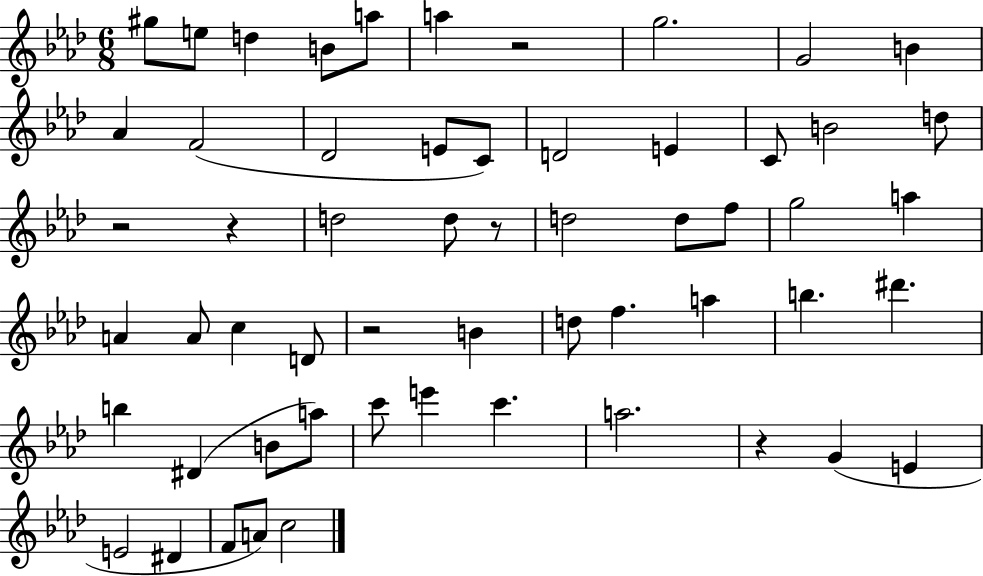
X:1
T:
M:6/8
L:1/8
K:Ab
^g =e =d2 =B =a | =a2 z4 | g6 | G4 =B2 |
A2 (F4 | D4 =E C) | =D4 =E2 | C =B4 =d |
z4 z2 | =d4 =d z | =d4 =d f | g4 =a2 |
=A2 =A c2 =D | z4 =B2 | =d f3 =a2 | =b3 ^d'3 |
=b2 (^D2 =B =a) | c' =e'2 c'3 | =a6 | z2 (G2 =E2 |
=E4 ^D2 | F =A) c4 |]